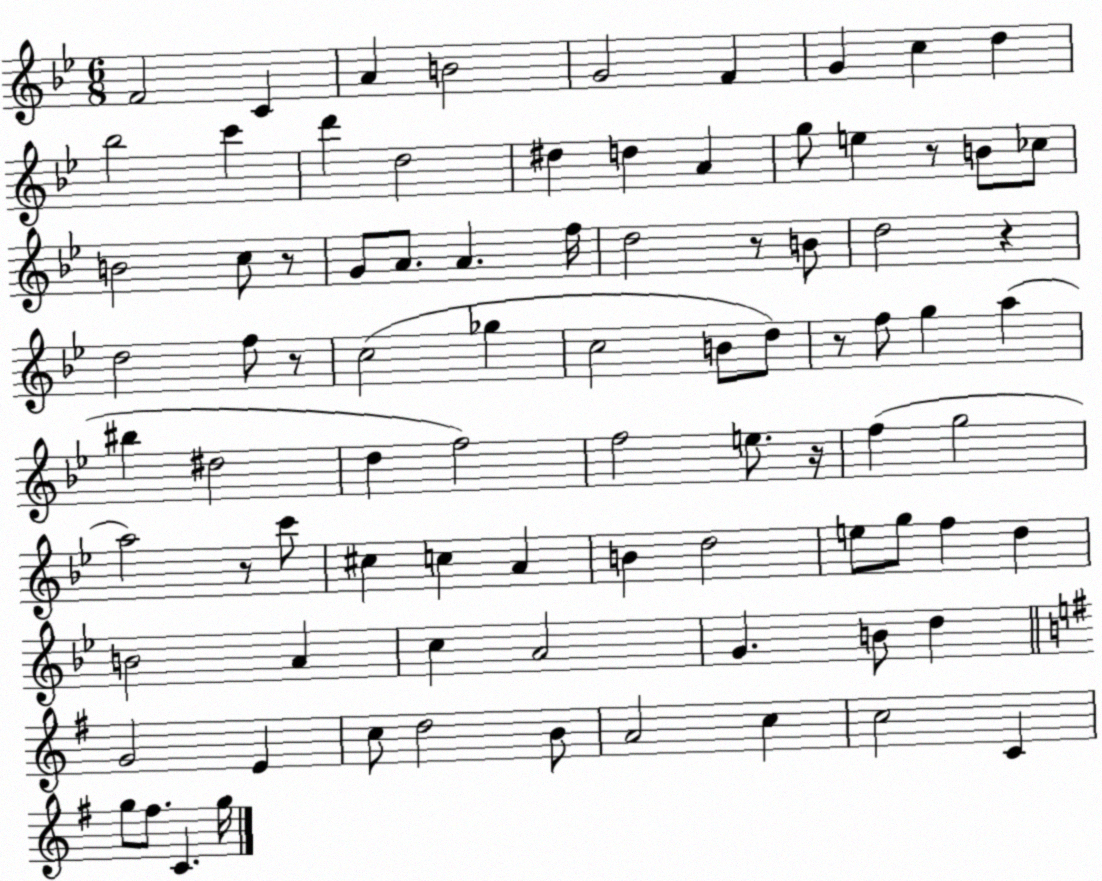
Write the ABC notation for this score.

X:1
T:
M:6/8
L:1/8
K:Bb
F4 C2 | A2 =B4 | G4 F2 | G2 c2 d2 |
b4 c'2 | d'2 d4 | ^d2 =d2 A2 | g =e2 z =B _c |
=B4 c z | G A3/2 A3 f/2 | d4 z =B | d4 z2 |
d4 f z | (c4 _g2 | c4 =B d) | z f g2 (a2 |
^b2 ^d4 | d2 f4) | f4 =e3/2 z/2 | (f2 g4 |
a4) z c' | ^c2 =c2 A2 | =B2 d4 | =e g f2 d2 |
=B4 A2 | c2 A4 | G3 =B d2 ||
K:Em
G4 E2 | c d4 B | A4 c2 | c4 C2 |
g f3/2 C3 g/2 |]